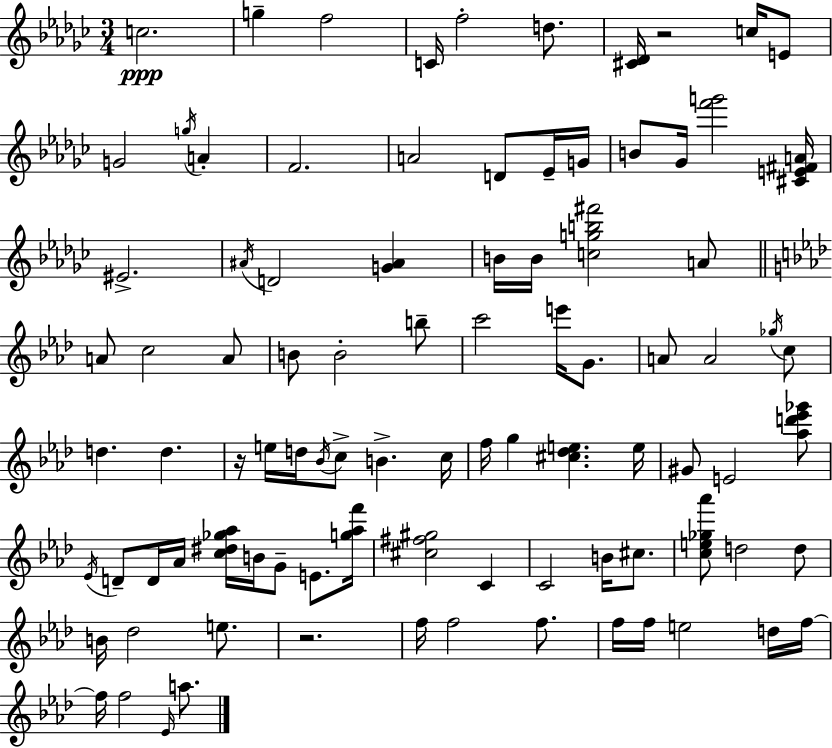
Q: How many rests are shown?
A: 3